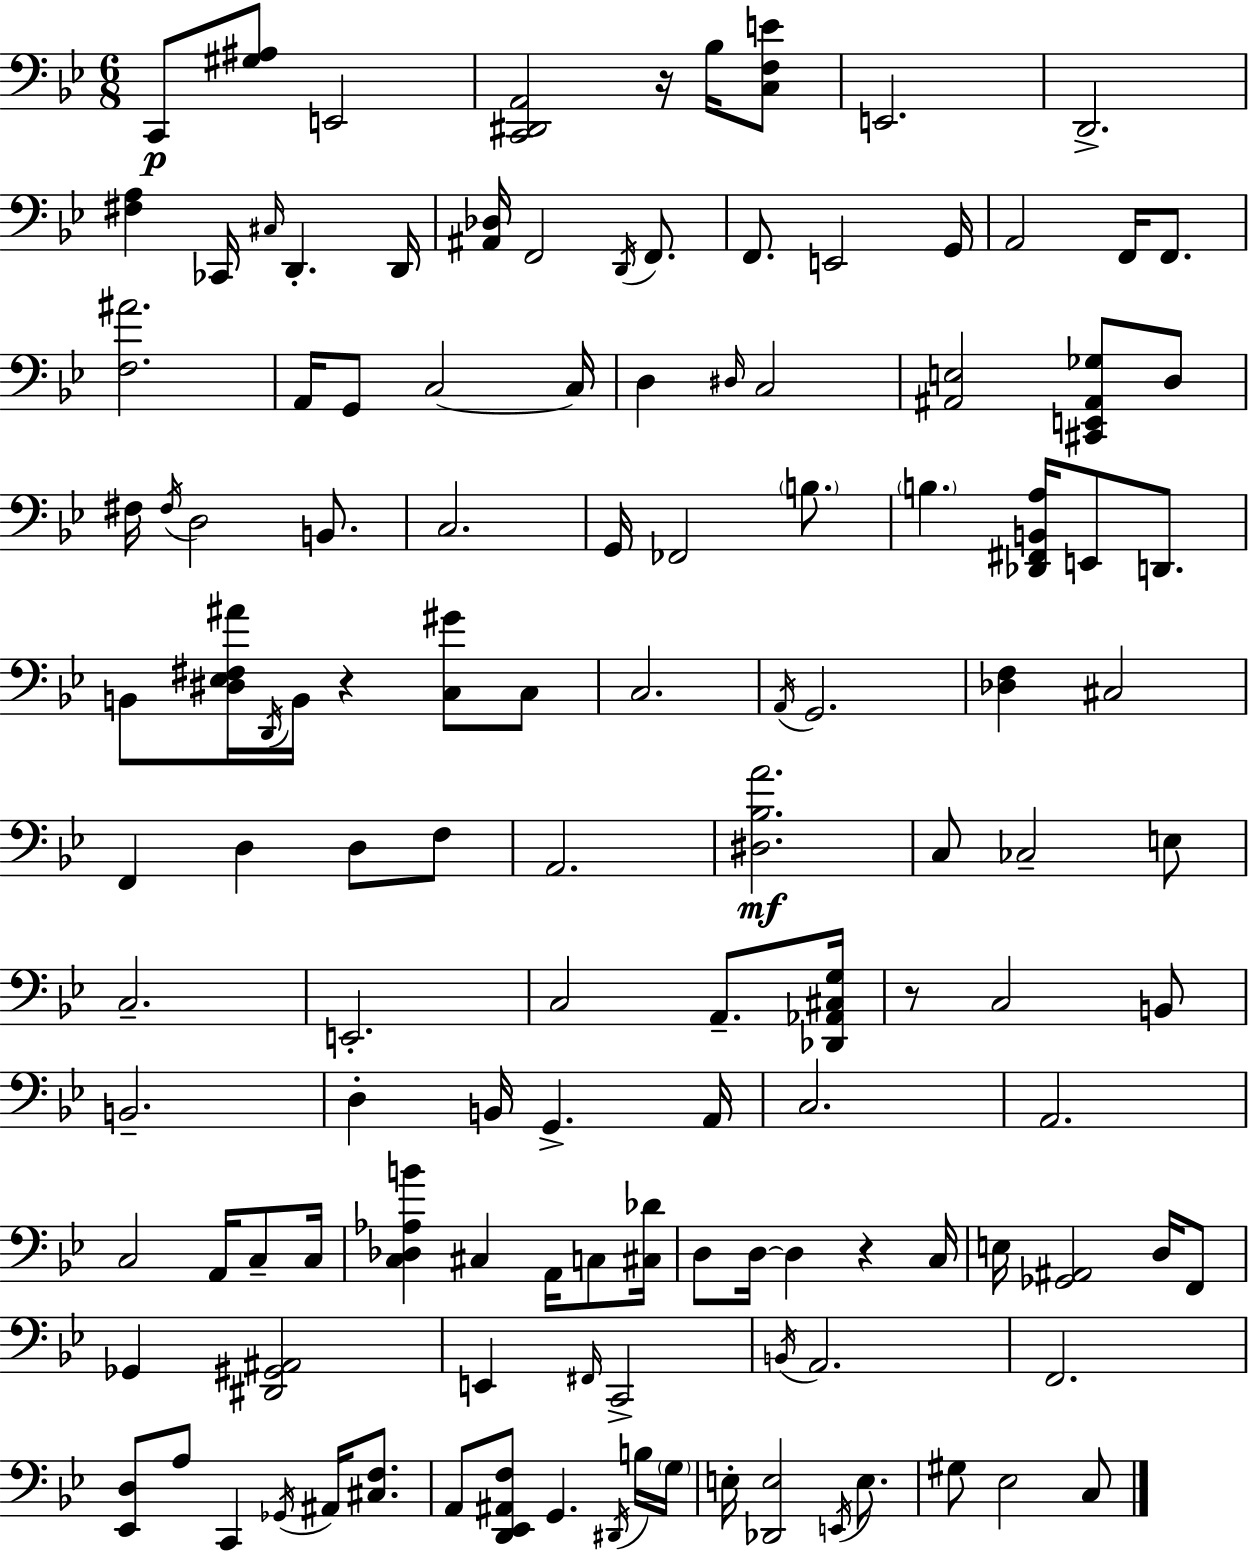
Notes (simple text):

C2/e [G#3,A#3]/e E2/h [C2,D#2,A2]/h R/s Bb3/s [C3,F3,E4]/e E2/h. D2/h. [F#3,A3]/q Cb2/s {C#3/s} D2/q. D2/s [A#2,Db3]/s F2/h {D2/s} F2/e. F2/e. E2/h G2/s A2/h F2/s F2/e. [F3,A#4]/h. A2/s G2/e C3/h C3/s D3/q {D#3/s} C3/h [A#2,E3]/h [C#2,E2,A#2,Gb3]/e D3/e F#3/s {F#3/s} D3/h B2/e. C3/h. G2/s Fb2/h B3/e. B3/q. [Db2,F#2,B2,A3]/s E2/e D2/e. B2/e [D#3,Eb3,F#3,A#4]/s {D2/s} B2/s R/q [C3,G#4]/e C3/e C3/h. {A2/s} G2/h. [Db3,F3]/q C#3/h F2/q D3/q D3/e F3/e A2/h. [D#3,Bb3,A4]/h. C3/e Cb3/h E3/e C3/h. E2/h. C3/h A2/e. [Db2,Ab2,C#3,G3]/s R/e C3/h B2/e B2/h. D3/q B2/s G2/q. A2/s C3/h. A2/h. C3/h A2/s C3/e C3/s [C3,Db3,Ab3,B4]/q C#3/q A2/s C3/e [C#3,Db4]/s D3/e D3/s D3/q R/q C3/s E3/s [Gb2,A#2]/h D3/s F2/e Gb2/q [D#2,G#2,A#2]/h E2/q {F#2/s} C2/h {B2/s} A2/h. F2/h. [Eb2,D3]/e A3/e C2/q {Gb2/s} A#2/s [C#3,F3]/e. A2/e [D2,Eb2,A#2,F3]/e G2/q. {D#2/s} B3/s G3/s E3/s [Db2,E3]/h {E2/s} E3/e. G#3/e Eb3/h C3/e